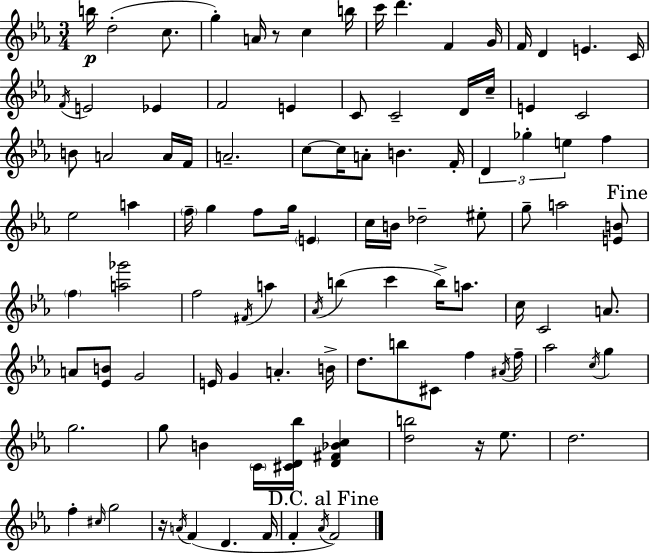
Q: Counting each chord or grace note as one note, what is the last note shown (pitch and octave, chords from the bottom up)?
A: F4